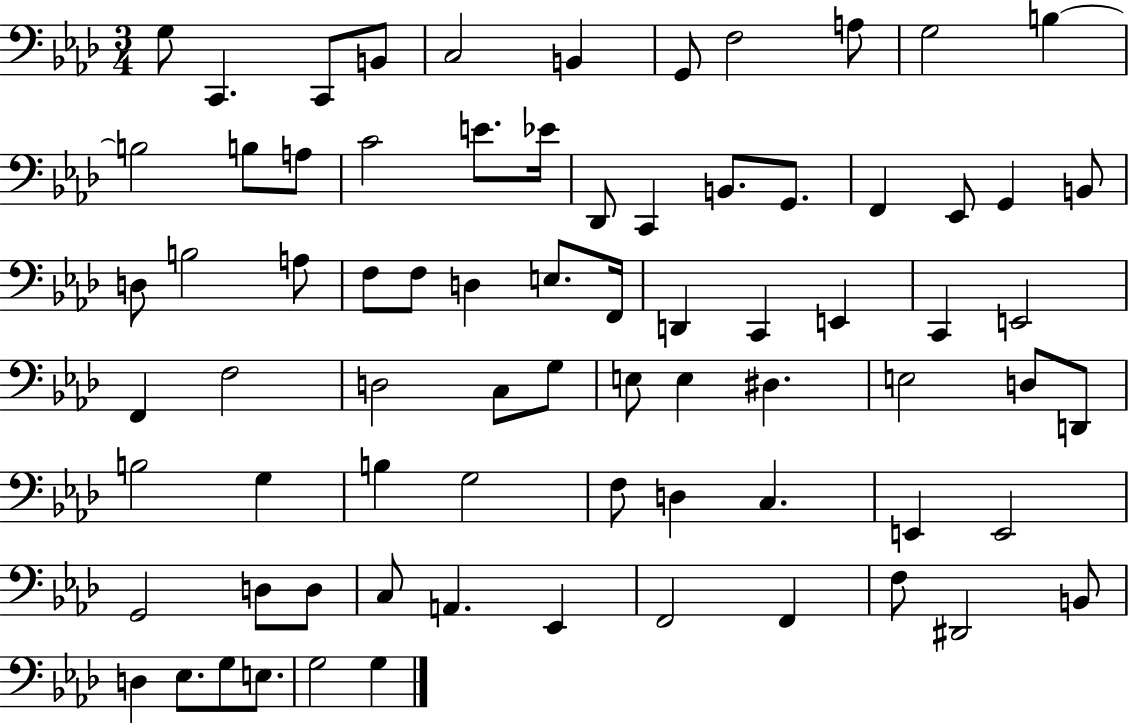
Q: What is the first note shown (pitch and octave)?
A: G3